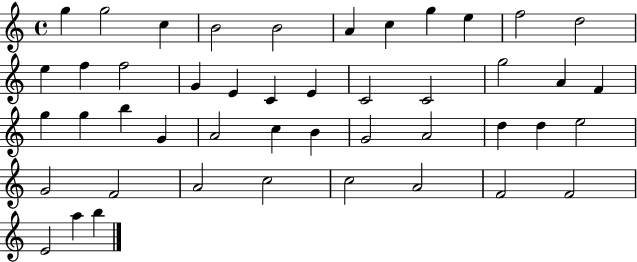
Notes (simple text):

G5/q G5/h C5/q B4/h B4/h A4/q C5/q G5/q E5/q F5/h D5/h E5/q F5/q F5/h G4/q E4/q C4/q E4/q C4/h C4/h G5/h A4/q F4/q G5/q G5/q B5/q G4/q A4/h C5/q B4/q G4/h A4/h D5/q D5/q E5/h G4/h F4/h A4/h C5/h C5/h A4/h F4/h F4/h E4/h A5/q B5/q